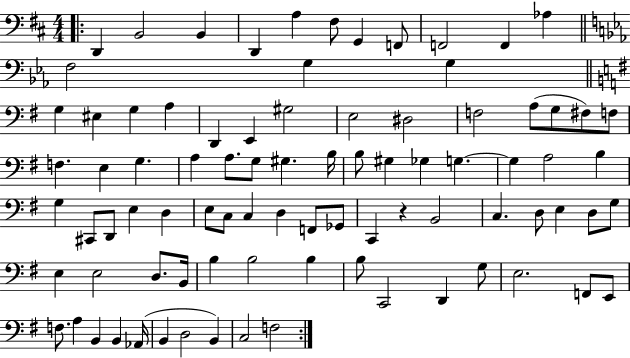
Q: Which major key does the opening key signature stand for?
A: D major